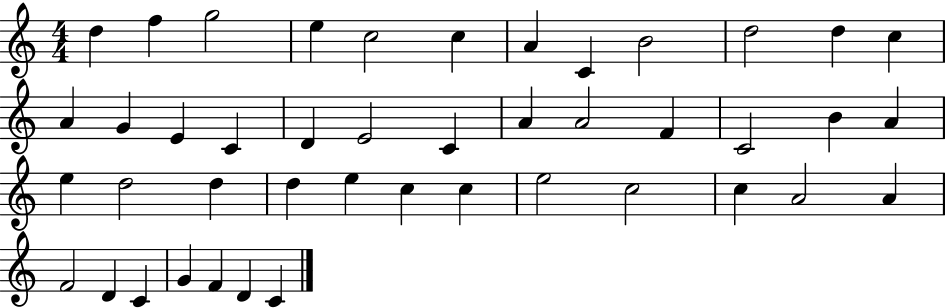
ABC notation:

X:1
T:
M:4/4
L:1/8
K:C
d2 f2 g4 | e2 c4 c2 | A2 C2 B4 | d4 d2 c2 |
A2 G2 E2 C2 | D2 E4 C2 | A2 A4 F2 | C4 B2 A2 |
e2 d4 d2 | d2 e2 c2 c2 | e4 c4 | c2 A4 A2 |
F4 D2 C2 | G2 F2 D2 C2 |]